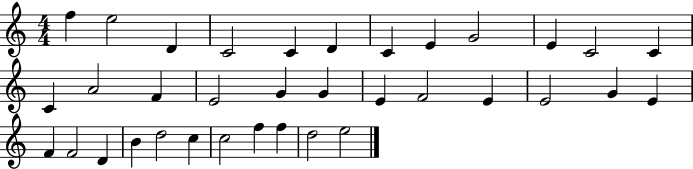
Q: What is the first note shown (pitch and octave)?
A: F5